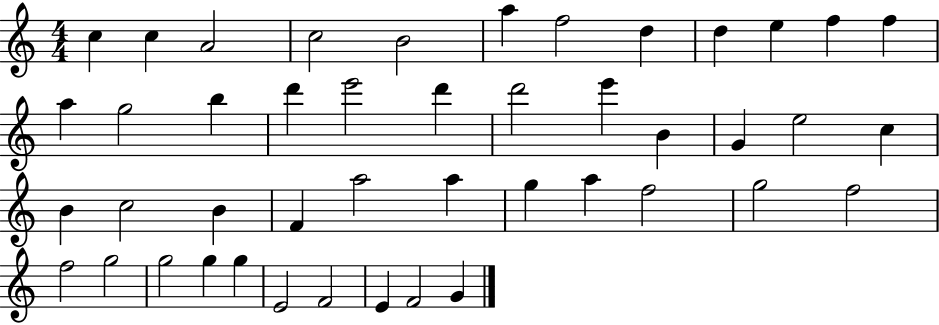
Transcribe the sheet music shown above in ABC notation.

X:1
T:
M:4/4
L:1/8
K:C
c2 c2 A4 | c4 B4 | a2 f4 d2 | d2 e2 f2 f2 |
a2 g4 b2 | d'2 e'4 d'2 | d'4 e'2 B2 | G2 e4 c2 |
B2 c4 B2 | F2 a4 a2 | g2 a2 f4 | g4 f4 |
f4 g4 | g4 g2 g2 | E4 F4 | E2 F4 G2 |]